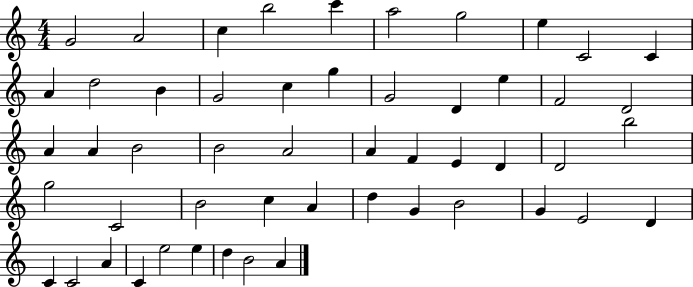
X:1
T:
M:4/4
L:1/8
K:C
G4 A4 | c2 b4 c'2 | a4 g4 | e2 C4 C2 |
A2 d4 B2 | G4 c2 g2 | G4 D2 e2 | F4 D4 |
A2 A2 B4 | B4 A4 | A2 F2 E2 D2 | D4 b4 |
g4 C4 | B4 c2 A2 | d2 G2 B4 | G2 E4 D2 |
C2 C4 A2 | C2 e4 e2 | d2 B4 A2 |]